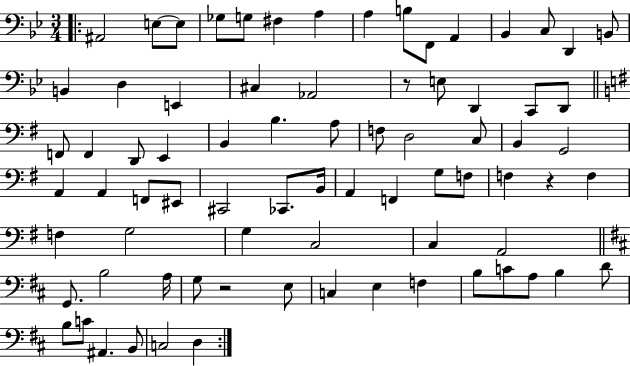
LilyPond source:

{
  \clef bass
  \numericTimeSignature
  \time 3/4
  \key bes \major
  \repeat volta 2 { \bar ".|:" ais,2 e8~ e8 | ges8 g8 fis4 a4 | a4 b8 f,8 a,4 | bes,4 c8 d,4 b,8 | \break b,4 d4 e,4 | cis4 aes,2 | r8 e8 d,4 c,8 d,8 | \bar "||" \break \key e \minor f,8 f,4 d,8 e,4 | b,4 b4. a8 | f8 d2 c8 | b,4 g,2 | \break a,4 a,4 f,8 eis,8 | cis,2 ces,8. b,16 | a,4 f,4 g8 f8 | f4 r4 f4 | \break f4 g2 | g4 c2 | c4 a,2 | \bar "||" \break \key d \major g,8. b2 a16 | g8 r2 e8 | c4 e4 f4 | b8 c'8 a8 b4 d'8 | \break b8 c'8 ais,4. b,8 | c2 d4 | }
}